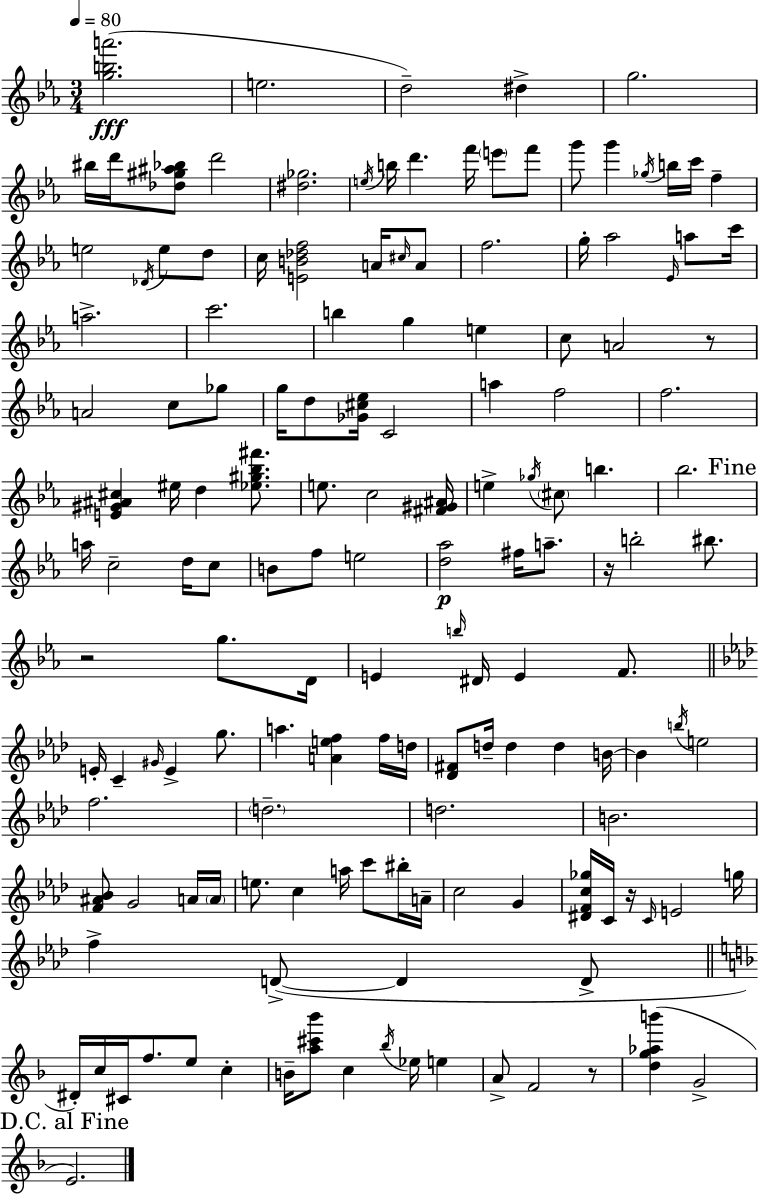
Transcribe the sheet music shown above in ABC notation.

X:1
T:
M:3/4
L:1/8
Q:1/4=80
K:Cm
(!fff![g=b=a']6 | =e6 | !tenuto!d4) !accent!^d2 | g6 |
^b/2 d'/2 [_d^g^a_b] =d'4 | [^d_g]6 | {/=e/2} =b/2 d'3 f'/2 =e' f' | g' g'2 {/_g/2} =b/2 c'/2 !tenuto!f2 |
=e4 {/_D/2} =e =d | c/2 [=E=B_df]4 =A/2 {^c/2} =A | f6 | .g/2 a4 {E/2} =a c'/2 |
!accent!=a6 | c'6 | =b2 g2 =e2 | c =A4 z |
=A4 c _g | g/2 d [_G^ce]/2 =C4 | =a2 f4 | f6 |
[=E^G^A^c]2 ^e/2 d2 [_e^gb^f']3/2 | =e3/2 c4 [^F^G^A]/2 | !accent!=e2 {/_g/2} ^c =b3 | b6 "^Fine"|
=a/2 !tenuto!c4 d/2 c | =B f =e4 | !p![da]4 ^f/2 !tenuto!=a3/2 | z/2 .=b4 ^b3/2 |
z4 g3/2 D/2 | =E2 {=b/2} ^D/2 =E2 F3/2 ||
K:Ab
.=E/2 !tenuto!C2 {^G/2} !accent!=E2 =g3/2 | =a3 [=A=ef]2 f/2 =d/2 | [D^F] !tenuto!=d/2 =d2 =d2 =B/2- | =B2 {/=b/2} =e4 |
f6 | !tenuto!=d6 | =d6 | =B6 |
[F^AB] G4 =A/2 =A/2 | =e3/2 c2 =a/2 c' .^b/2 !tenuto!=A/2 | c4 G2 | [^DFc_g]/2 C/2 z/2 {C/2} =E4 =g/2 |
!accent!f2 (!accent!=D- =D2 !accent!=D ||
K:F
.^D/2) c/2 ^C/2 f3/2 e .=c2 | !tenuto!=B/2 [a^c'_b'] =c2 {/_b/2} _e/2 =e2 | !accent!A F4 z | ([dg_a=b']2 !accent!G4 |
E6) "^D.C. al Fine"|]